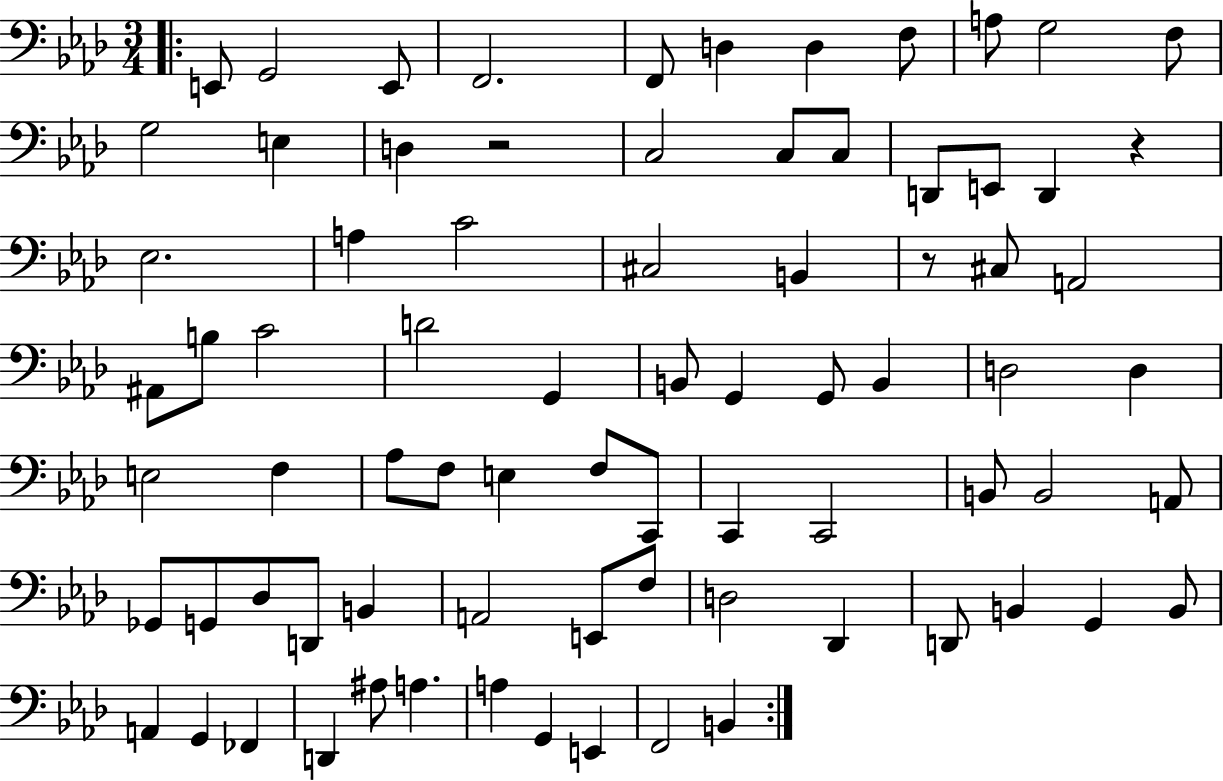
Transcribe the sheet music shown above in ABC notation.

X:1
T:
M:3/4
L:1/8
K:Ab clef=bass
|: =E,, G,,4 =E,, | F,,6 | F,, =D,2 =D,2 F, | =A, G,4 F, |
G,4 =E,2 | =D,2 z4 | C,4 C, C, | =D,, =E,, =D,,2 z2 |
E,6 | =A,2 C4 | ^C,4 =B,,2 | z ^C, =A,,4 |
^A,, =B, C4 | =D4 G,,2 | =B,, G,,2 G,, =B,,2 | =D,4 =D,2 |
=E,4 F,2 | A, F, =E,2 F, C,, | C,,2 C,,4 | =B,, =B,,4 =A,, |
_G,, =G,, D, =D,, =B,,2 | =A,,4 =E,, F, | =D,4 _D,,2 | =D,, =B,,2 G,,2 =B,, |
=A,,2 G,,2 _F,,2 | =D,,2 ^A, =A,3 | =A,2 G,,2 =E,,2 | F,,4 =B,,2 :|